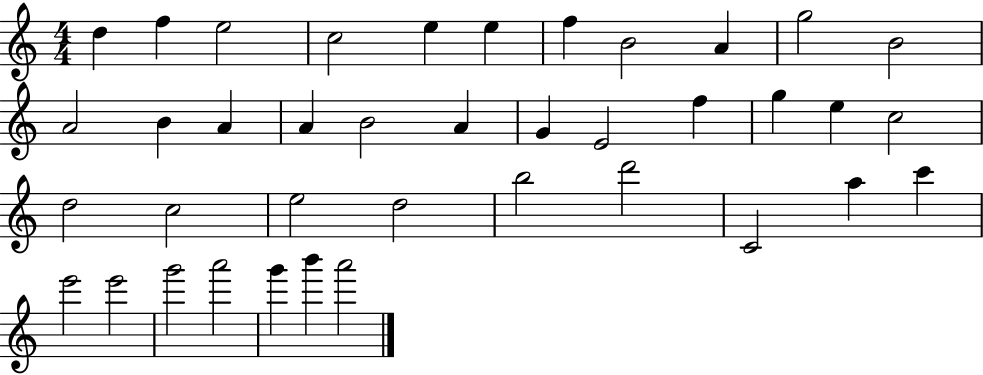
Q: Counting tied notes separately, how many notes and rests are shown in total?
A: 39